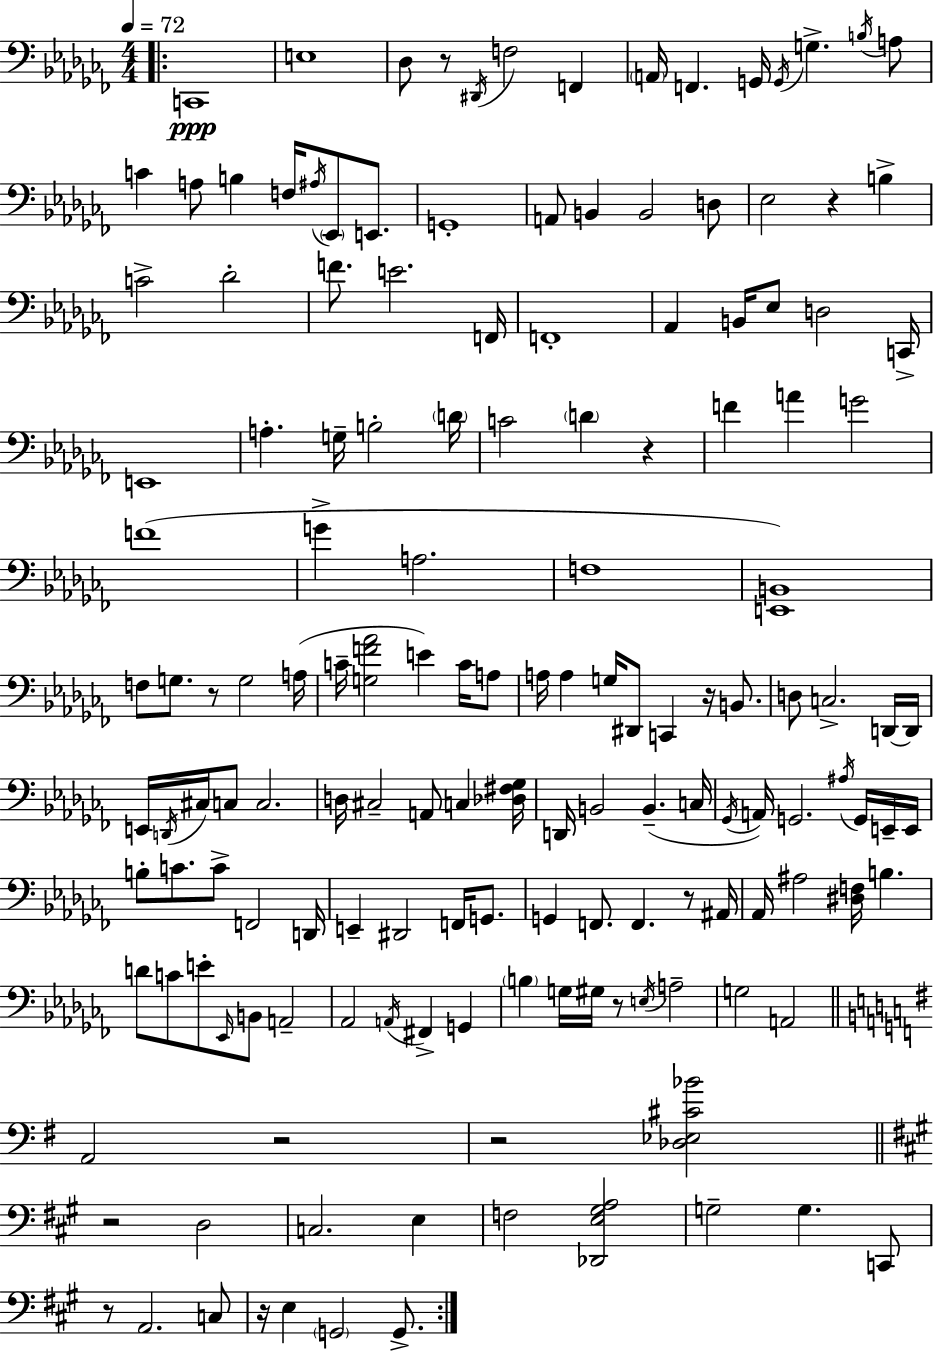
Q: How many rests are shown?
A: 12